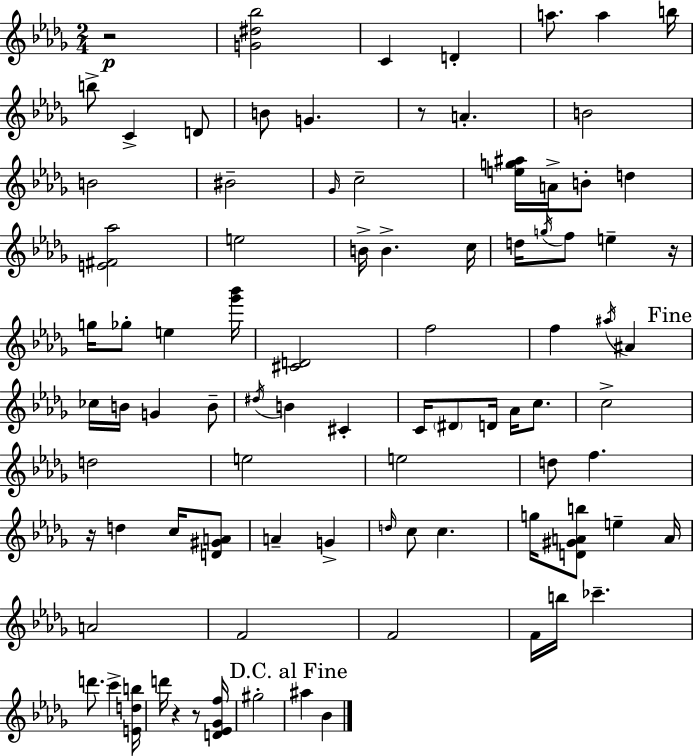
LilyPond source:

{
  \clef treble
  \numericTimeSignature
  \time 2/4
  \key bes \minor
  r2\p | <g' dis'' bes''>2 | c'4 d'4-. | a''8. a''4 b''16 | \break b''8-> c'4-> d'8 | b'8 g'4. | r8 a'4.-. | b'2 | \break b'2 | bis'2-- | \grace { ges'16 } c''2-- | <e'' g'' ais''>16 a'16-> b'8-. d''4 | \break <e' fis' aes''>2 | e''2 | b'16-> b'4.-> c''16 | d''16 \acciaccatura { g''16 } f''8 e''4-- r16 | \break g''16 ges''8-. e''4 <ges''' bes'''>16 | <cis' d'>2 | f''2 | f''4 \acciaccatura { ais''16 } ais'4 | \break \once \override Score.RehearsalMark.break-visibility = #begin-of-line-invisible \once \override Score.RehearsalMark.self-alignment-X = #RIGHT \mark "Fine" ces''16 b'16 g'4 b'8-- | \acciaccatura { dis''16 } b'4 cis'4-. | c'16 \parenthesize dis'8 d'16 aes'16 c''8. | c''2-> | \break d''2 | e''2 | e''2 | d''8 f''4. | \break r16 d''4 c''16 <d' gis' a'>8 | a'4-- g'4-> | \grace { d''16 } c''8 c''4. | g''16 <d' gis' a' b''>8 e''4-- a'16 | \break a'2 | f'2 | f'2 | f'16 b''16 ces'''4.-- | \break d'''8. c'''4-> <e' d'' b''>16 | d'''16 r4 r8 <d' ees' ges' f''>16 | gis''2-. | ais''4 bes'4 | \break \once \override Score.RehearsalMark.break-visibility = #begin-of-line-invisible \once \override Score.RehearsalMark.self-alignment-X = #RIGHT \mark "D.C. al Fine" \bar "|."
}